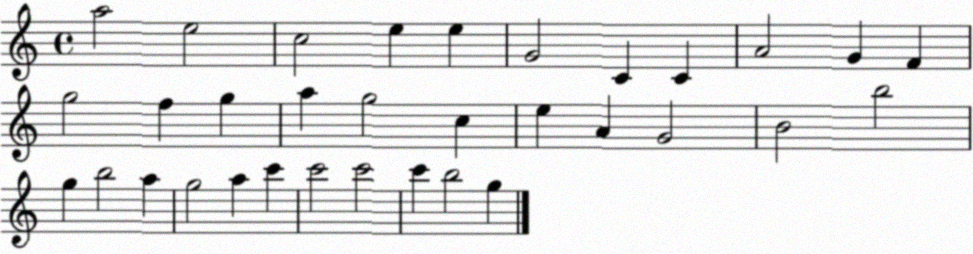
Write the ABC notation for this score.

X:1
T:
M:C
L:1/8
K:C
a4 e4 | c4 e2 e2 | G4 C2 C2 | A4 G2 F2 |
g4 f2 g2 | a2 g4 c2 | e2 A2 G4 | B4 b4 |
g2 b4 a2 | g4 a2 c'2 | c'4 c'4 | c'2 b4 g2 |]